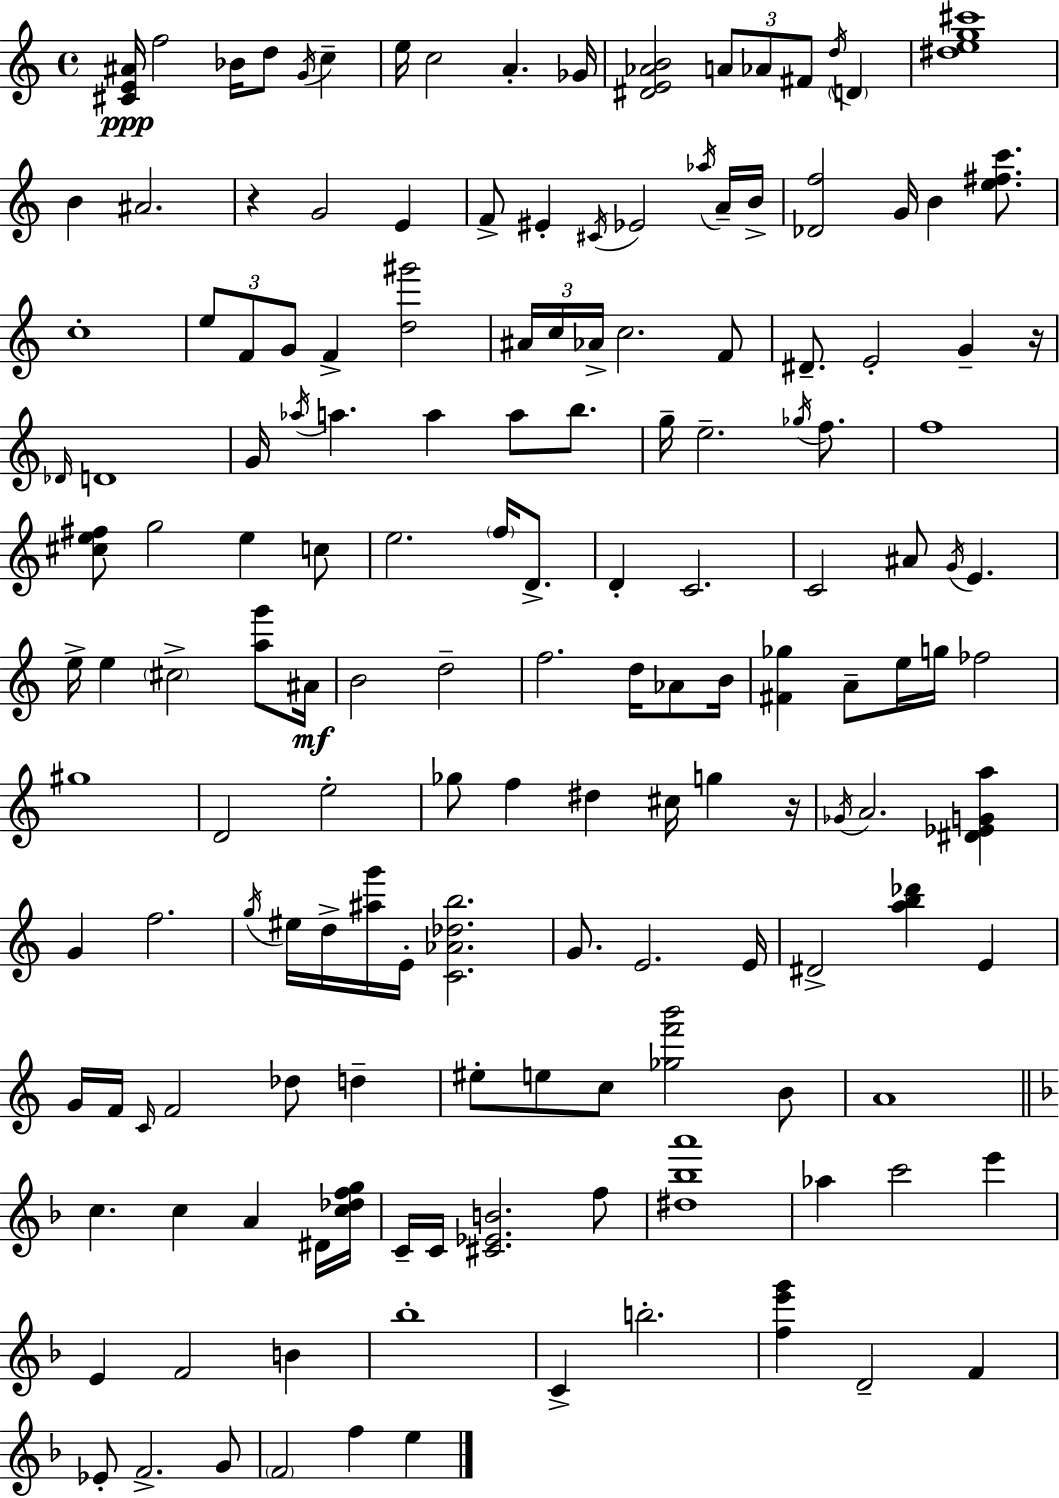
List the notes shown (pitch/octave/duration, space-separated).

[C#4,E4,A#4]/s F5/h Bb4/s D5/e {G4/s} C5/q E5/s C5/h A4/q. Gb4/s [D#4,E4,Ab4,B4]/h 3(A4/e Ab4/e F#4/e) {D5/s} D4/q [D#5,E5,G5,C#6]/w B4/q A#4/h. R/q G4/h E4/q F4/e E#4/q {C#4/s} Eb4/h {Ab5/s} A4/s B4/s [Db4,F5]/h G4/s B4/q [E5,F#5,C6]/e. C5/w 3(E5/e F4/e G4/e) F4/q [D5,G#6]/h 3(A#4/s C5/s Ab4/s) C5/h. F4/e D#4/e. E4/h G4/q R/s {Db4/s} D4/w G4/s {Ab5/s} A5/q. A5/q A5/e B5/e. G5/s E5/h. {Gb5/s} F5/e. F5/w [C#5,E5,F#5]/e G5/h E5/q C5/e E5/h. F5/s D4/e. D4/q C4/h. C4/h A#4/e {G4/s} E4/q. E5/s E5/q C#5/h [A5,G6]/e A#4/s B4/h D5/h F5/h. D5/s Ab4/e B4/s [F#4,Gb5]/q A4/e E5/s G5/s Fb5/h G#5/w D4/h E5/h Gb5/e F5/q D#5/q C#5/s G5/q R/s {Gb4/s} A4/h. [D#4,Eb4,G4,A5]/q G4/q F5/h. {G5/s} E#5/s D5/s [A#5,G6]/s E4/s [C4,Ab4,Db5,B5]/h. G4/e. E4/h. E4/s D#4/h [A5,B5,Db6]/q E4/q G4/s F4/s {C4/s} F4/h Db5/e D5/q E#5/e E5/e C5/e [Gb5,F6,B6]/h B4/e A4/w C5/q. C5/q A4/q D#4/s [C5,Db5,F5,G5]/s C4/s C4/s [C#4,Eb4,B4]/h. F5/e [D#5,Bb5,A6]/w Ab5/q C6/h E6/q E4/q F4/h B4/q Bb5/w C4/q B5/h. [F5,E6,G6]/q D4/h F4/q Eb4/e F4/h. G4/e F4/h F5/q E5/q